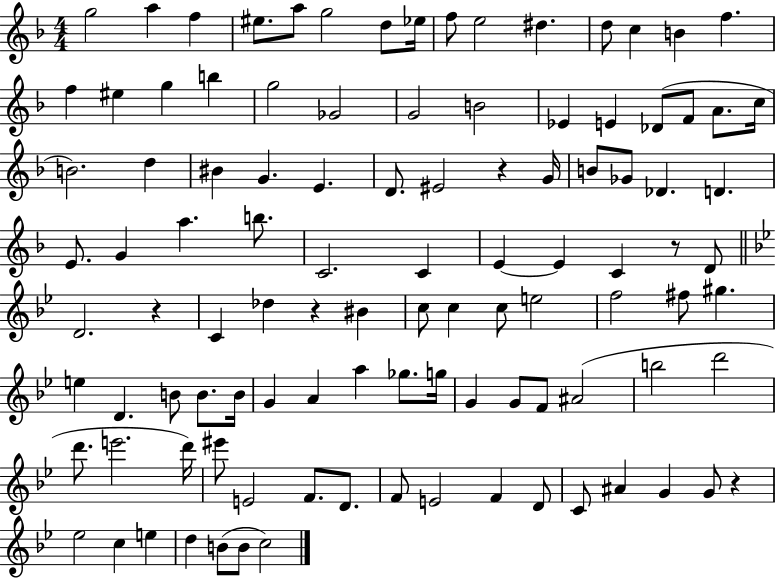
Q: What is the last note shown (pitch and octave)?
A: C5